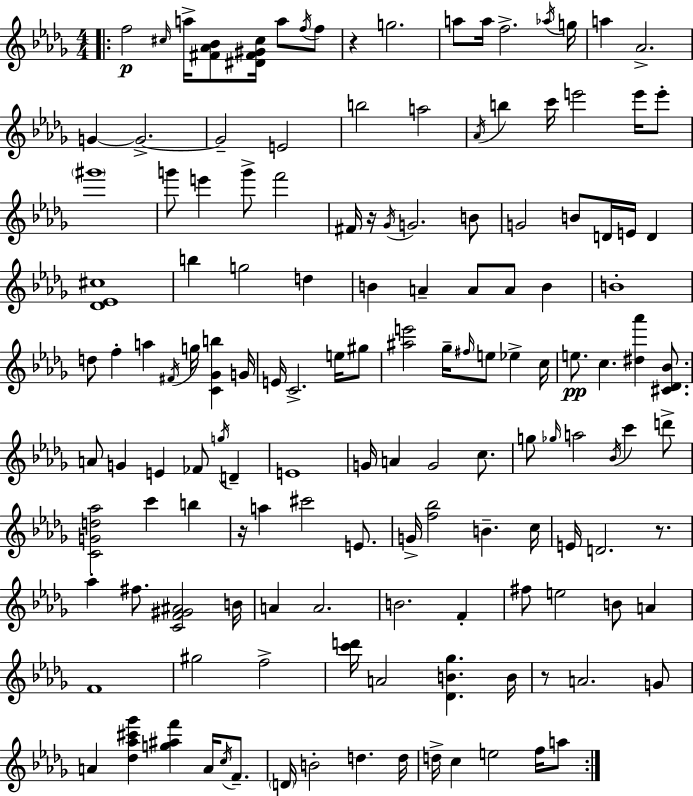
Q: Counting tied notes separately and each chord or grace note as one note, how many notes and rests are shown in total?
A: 143